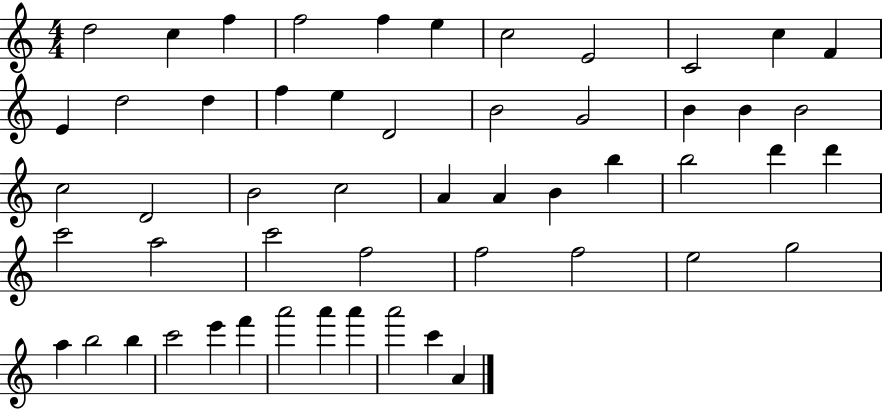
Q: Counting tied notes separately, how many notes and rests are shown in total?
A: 53